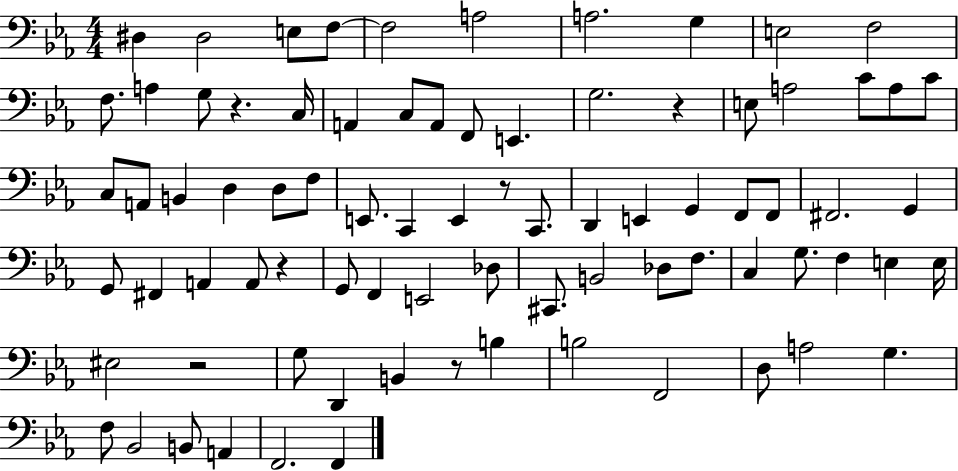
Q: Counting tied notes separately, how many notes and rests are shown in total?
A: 81